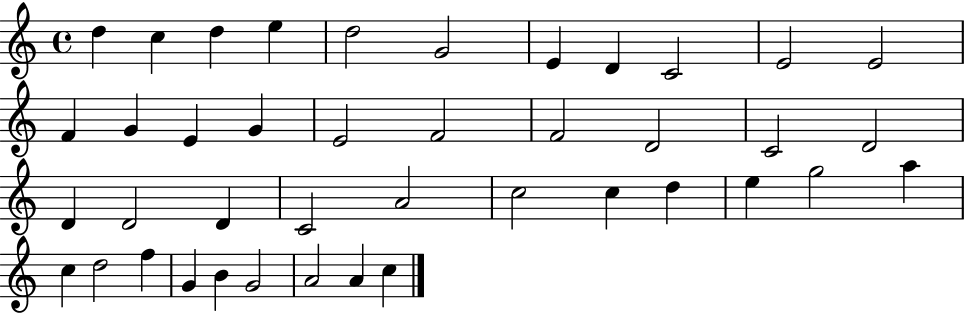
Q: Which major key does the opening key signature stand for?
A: C major